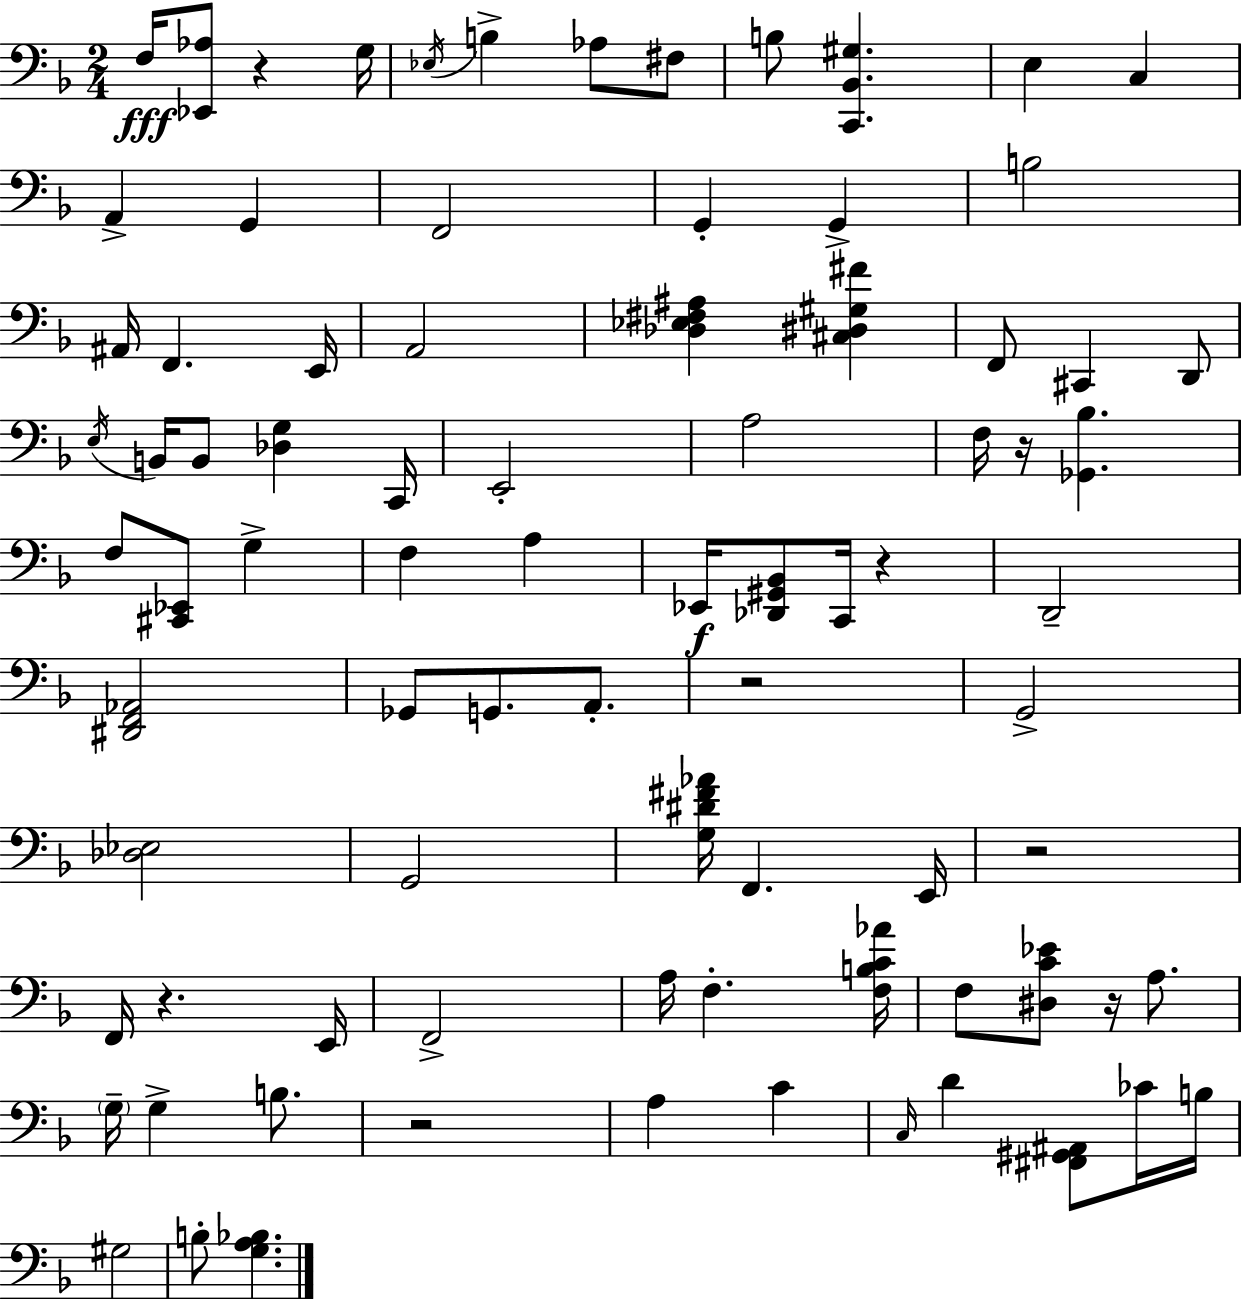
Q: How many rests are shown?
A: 8